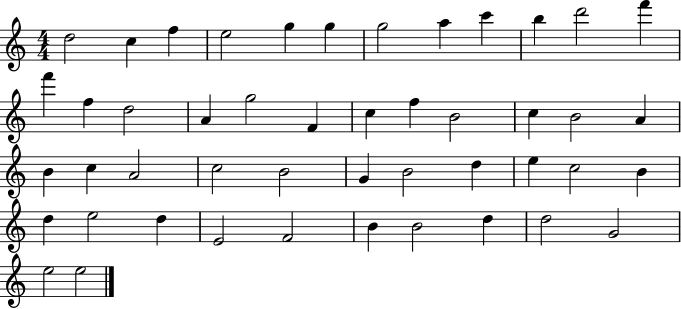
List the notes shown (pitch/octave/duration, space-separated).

D5/h C5/q F5/q E5/h G5/q G5/q G5/h A5/q C6/q B5/q D6/h F6/q F6/q F5/q D5/h A4/q G5/h F4/q C5/q F5/q B4/h C5/q B4/h A4/q B4/q C5/q A4/h C5/h B4/h G4/q B4/h D5/q E5/q C5/h B4/q D5/q E5/h D5/q E4/h F4/h B4/q B4/h D5/q D5/h G4/h E5/h E5/h